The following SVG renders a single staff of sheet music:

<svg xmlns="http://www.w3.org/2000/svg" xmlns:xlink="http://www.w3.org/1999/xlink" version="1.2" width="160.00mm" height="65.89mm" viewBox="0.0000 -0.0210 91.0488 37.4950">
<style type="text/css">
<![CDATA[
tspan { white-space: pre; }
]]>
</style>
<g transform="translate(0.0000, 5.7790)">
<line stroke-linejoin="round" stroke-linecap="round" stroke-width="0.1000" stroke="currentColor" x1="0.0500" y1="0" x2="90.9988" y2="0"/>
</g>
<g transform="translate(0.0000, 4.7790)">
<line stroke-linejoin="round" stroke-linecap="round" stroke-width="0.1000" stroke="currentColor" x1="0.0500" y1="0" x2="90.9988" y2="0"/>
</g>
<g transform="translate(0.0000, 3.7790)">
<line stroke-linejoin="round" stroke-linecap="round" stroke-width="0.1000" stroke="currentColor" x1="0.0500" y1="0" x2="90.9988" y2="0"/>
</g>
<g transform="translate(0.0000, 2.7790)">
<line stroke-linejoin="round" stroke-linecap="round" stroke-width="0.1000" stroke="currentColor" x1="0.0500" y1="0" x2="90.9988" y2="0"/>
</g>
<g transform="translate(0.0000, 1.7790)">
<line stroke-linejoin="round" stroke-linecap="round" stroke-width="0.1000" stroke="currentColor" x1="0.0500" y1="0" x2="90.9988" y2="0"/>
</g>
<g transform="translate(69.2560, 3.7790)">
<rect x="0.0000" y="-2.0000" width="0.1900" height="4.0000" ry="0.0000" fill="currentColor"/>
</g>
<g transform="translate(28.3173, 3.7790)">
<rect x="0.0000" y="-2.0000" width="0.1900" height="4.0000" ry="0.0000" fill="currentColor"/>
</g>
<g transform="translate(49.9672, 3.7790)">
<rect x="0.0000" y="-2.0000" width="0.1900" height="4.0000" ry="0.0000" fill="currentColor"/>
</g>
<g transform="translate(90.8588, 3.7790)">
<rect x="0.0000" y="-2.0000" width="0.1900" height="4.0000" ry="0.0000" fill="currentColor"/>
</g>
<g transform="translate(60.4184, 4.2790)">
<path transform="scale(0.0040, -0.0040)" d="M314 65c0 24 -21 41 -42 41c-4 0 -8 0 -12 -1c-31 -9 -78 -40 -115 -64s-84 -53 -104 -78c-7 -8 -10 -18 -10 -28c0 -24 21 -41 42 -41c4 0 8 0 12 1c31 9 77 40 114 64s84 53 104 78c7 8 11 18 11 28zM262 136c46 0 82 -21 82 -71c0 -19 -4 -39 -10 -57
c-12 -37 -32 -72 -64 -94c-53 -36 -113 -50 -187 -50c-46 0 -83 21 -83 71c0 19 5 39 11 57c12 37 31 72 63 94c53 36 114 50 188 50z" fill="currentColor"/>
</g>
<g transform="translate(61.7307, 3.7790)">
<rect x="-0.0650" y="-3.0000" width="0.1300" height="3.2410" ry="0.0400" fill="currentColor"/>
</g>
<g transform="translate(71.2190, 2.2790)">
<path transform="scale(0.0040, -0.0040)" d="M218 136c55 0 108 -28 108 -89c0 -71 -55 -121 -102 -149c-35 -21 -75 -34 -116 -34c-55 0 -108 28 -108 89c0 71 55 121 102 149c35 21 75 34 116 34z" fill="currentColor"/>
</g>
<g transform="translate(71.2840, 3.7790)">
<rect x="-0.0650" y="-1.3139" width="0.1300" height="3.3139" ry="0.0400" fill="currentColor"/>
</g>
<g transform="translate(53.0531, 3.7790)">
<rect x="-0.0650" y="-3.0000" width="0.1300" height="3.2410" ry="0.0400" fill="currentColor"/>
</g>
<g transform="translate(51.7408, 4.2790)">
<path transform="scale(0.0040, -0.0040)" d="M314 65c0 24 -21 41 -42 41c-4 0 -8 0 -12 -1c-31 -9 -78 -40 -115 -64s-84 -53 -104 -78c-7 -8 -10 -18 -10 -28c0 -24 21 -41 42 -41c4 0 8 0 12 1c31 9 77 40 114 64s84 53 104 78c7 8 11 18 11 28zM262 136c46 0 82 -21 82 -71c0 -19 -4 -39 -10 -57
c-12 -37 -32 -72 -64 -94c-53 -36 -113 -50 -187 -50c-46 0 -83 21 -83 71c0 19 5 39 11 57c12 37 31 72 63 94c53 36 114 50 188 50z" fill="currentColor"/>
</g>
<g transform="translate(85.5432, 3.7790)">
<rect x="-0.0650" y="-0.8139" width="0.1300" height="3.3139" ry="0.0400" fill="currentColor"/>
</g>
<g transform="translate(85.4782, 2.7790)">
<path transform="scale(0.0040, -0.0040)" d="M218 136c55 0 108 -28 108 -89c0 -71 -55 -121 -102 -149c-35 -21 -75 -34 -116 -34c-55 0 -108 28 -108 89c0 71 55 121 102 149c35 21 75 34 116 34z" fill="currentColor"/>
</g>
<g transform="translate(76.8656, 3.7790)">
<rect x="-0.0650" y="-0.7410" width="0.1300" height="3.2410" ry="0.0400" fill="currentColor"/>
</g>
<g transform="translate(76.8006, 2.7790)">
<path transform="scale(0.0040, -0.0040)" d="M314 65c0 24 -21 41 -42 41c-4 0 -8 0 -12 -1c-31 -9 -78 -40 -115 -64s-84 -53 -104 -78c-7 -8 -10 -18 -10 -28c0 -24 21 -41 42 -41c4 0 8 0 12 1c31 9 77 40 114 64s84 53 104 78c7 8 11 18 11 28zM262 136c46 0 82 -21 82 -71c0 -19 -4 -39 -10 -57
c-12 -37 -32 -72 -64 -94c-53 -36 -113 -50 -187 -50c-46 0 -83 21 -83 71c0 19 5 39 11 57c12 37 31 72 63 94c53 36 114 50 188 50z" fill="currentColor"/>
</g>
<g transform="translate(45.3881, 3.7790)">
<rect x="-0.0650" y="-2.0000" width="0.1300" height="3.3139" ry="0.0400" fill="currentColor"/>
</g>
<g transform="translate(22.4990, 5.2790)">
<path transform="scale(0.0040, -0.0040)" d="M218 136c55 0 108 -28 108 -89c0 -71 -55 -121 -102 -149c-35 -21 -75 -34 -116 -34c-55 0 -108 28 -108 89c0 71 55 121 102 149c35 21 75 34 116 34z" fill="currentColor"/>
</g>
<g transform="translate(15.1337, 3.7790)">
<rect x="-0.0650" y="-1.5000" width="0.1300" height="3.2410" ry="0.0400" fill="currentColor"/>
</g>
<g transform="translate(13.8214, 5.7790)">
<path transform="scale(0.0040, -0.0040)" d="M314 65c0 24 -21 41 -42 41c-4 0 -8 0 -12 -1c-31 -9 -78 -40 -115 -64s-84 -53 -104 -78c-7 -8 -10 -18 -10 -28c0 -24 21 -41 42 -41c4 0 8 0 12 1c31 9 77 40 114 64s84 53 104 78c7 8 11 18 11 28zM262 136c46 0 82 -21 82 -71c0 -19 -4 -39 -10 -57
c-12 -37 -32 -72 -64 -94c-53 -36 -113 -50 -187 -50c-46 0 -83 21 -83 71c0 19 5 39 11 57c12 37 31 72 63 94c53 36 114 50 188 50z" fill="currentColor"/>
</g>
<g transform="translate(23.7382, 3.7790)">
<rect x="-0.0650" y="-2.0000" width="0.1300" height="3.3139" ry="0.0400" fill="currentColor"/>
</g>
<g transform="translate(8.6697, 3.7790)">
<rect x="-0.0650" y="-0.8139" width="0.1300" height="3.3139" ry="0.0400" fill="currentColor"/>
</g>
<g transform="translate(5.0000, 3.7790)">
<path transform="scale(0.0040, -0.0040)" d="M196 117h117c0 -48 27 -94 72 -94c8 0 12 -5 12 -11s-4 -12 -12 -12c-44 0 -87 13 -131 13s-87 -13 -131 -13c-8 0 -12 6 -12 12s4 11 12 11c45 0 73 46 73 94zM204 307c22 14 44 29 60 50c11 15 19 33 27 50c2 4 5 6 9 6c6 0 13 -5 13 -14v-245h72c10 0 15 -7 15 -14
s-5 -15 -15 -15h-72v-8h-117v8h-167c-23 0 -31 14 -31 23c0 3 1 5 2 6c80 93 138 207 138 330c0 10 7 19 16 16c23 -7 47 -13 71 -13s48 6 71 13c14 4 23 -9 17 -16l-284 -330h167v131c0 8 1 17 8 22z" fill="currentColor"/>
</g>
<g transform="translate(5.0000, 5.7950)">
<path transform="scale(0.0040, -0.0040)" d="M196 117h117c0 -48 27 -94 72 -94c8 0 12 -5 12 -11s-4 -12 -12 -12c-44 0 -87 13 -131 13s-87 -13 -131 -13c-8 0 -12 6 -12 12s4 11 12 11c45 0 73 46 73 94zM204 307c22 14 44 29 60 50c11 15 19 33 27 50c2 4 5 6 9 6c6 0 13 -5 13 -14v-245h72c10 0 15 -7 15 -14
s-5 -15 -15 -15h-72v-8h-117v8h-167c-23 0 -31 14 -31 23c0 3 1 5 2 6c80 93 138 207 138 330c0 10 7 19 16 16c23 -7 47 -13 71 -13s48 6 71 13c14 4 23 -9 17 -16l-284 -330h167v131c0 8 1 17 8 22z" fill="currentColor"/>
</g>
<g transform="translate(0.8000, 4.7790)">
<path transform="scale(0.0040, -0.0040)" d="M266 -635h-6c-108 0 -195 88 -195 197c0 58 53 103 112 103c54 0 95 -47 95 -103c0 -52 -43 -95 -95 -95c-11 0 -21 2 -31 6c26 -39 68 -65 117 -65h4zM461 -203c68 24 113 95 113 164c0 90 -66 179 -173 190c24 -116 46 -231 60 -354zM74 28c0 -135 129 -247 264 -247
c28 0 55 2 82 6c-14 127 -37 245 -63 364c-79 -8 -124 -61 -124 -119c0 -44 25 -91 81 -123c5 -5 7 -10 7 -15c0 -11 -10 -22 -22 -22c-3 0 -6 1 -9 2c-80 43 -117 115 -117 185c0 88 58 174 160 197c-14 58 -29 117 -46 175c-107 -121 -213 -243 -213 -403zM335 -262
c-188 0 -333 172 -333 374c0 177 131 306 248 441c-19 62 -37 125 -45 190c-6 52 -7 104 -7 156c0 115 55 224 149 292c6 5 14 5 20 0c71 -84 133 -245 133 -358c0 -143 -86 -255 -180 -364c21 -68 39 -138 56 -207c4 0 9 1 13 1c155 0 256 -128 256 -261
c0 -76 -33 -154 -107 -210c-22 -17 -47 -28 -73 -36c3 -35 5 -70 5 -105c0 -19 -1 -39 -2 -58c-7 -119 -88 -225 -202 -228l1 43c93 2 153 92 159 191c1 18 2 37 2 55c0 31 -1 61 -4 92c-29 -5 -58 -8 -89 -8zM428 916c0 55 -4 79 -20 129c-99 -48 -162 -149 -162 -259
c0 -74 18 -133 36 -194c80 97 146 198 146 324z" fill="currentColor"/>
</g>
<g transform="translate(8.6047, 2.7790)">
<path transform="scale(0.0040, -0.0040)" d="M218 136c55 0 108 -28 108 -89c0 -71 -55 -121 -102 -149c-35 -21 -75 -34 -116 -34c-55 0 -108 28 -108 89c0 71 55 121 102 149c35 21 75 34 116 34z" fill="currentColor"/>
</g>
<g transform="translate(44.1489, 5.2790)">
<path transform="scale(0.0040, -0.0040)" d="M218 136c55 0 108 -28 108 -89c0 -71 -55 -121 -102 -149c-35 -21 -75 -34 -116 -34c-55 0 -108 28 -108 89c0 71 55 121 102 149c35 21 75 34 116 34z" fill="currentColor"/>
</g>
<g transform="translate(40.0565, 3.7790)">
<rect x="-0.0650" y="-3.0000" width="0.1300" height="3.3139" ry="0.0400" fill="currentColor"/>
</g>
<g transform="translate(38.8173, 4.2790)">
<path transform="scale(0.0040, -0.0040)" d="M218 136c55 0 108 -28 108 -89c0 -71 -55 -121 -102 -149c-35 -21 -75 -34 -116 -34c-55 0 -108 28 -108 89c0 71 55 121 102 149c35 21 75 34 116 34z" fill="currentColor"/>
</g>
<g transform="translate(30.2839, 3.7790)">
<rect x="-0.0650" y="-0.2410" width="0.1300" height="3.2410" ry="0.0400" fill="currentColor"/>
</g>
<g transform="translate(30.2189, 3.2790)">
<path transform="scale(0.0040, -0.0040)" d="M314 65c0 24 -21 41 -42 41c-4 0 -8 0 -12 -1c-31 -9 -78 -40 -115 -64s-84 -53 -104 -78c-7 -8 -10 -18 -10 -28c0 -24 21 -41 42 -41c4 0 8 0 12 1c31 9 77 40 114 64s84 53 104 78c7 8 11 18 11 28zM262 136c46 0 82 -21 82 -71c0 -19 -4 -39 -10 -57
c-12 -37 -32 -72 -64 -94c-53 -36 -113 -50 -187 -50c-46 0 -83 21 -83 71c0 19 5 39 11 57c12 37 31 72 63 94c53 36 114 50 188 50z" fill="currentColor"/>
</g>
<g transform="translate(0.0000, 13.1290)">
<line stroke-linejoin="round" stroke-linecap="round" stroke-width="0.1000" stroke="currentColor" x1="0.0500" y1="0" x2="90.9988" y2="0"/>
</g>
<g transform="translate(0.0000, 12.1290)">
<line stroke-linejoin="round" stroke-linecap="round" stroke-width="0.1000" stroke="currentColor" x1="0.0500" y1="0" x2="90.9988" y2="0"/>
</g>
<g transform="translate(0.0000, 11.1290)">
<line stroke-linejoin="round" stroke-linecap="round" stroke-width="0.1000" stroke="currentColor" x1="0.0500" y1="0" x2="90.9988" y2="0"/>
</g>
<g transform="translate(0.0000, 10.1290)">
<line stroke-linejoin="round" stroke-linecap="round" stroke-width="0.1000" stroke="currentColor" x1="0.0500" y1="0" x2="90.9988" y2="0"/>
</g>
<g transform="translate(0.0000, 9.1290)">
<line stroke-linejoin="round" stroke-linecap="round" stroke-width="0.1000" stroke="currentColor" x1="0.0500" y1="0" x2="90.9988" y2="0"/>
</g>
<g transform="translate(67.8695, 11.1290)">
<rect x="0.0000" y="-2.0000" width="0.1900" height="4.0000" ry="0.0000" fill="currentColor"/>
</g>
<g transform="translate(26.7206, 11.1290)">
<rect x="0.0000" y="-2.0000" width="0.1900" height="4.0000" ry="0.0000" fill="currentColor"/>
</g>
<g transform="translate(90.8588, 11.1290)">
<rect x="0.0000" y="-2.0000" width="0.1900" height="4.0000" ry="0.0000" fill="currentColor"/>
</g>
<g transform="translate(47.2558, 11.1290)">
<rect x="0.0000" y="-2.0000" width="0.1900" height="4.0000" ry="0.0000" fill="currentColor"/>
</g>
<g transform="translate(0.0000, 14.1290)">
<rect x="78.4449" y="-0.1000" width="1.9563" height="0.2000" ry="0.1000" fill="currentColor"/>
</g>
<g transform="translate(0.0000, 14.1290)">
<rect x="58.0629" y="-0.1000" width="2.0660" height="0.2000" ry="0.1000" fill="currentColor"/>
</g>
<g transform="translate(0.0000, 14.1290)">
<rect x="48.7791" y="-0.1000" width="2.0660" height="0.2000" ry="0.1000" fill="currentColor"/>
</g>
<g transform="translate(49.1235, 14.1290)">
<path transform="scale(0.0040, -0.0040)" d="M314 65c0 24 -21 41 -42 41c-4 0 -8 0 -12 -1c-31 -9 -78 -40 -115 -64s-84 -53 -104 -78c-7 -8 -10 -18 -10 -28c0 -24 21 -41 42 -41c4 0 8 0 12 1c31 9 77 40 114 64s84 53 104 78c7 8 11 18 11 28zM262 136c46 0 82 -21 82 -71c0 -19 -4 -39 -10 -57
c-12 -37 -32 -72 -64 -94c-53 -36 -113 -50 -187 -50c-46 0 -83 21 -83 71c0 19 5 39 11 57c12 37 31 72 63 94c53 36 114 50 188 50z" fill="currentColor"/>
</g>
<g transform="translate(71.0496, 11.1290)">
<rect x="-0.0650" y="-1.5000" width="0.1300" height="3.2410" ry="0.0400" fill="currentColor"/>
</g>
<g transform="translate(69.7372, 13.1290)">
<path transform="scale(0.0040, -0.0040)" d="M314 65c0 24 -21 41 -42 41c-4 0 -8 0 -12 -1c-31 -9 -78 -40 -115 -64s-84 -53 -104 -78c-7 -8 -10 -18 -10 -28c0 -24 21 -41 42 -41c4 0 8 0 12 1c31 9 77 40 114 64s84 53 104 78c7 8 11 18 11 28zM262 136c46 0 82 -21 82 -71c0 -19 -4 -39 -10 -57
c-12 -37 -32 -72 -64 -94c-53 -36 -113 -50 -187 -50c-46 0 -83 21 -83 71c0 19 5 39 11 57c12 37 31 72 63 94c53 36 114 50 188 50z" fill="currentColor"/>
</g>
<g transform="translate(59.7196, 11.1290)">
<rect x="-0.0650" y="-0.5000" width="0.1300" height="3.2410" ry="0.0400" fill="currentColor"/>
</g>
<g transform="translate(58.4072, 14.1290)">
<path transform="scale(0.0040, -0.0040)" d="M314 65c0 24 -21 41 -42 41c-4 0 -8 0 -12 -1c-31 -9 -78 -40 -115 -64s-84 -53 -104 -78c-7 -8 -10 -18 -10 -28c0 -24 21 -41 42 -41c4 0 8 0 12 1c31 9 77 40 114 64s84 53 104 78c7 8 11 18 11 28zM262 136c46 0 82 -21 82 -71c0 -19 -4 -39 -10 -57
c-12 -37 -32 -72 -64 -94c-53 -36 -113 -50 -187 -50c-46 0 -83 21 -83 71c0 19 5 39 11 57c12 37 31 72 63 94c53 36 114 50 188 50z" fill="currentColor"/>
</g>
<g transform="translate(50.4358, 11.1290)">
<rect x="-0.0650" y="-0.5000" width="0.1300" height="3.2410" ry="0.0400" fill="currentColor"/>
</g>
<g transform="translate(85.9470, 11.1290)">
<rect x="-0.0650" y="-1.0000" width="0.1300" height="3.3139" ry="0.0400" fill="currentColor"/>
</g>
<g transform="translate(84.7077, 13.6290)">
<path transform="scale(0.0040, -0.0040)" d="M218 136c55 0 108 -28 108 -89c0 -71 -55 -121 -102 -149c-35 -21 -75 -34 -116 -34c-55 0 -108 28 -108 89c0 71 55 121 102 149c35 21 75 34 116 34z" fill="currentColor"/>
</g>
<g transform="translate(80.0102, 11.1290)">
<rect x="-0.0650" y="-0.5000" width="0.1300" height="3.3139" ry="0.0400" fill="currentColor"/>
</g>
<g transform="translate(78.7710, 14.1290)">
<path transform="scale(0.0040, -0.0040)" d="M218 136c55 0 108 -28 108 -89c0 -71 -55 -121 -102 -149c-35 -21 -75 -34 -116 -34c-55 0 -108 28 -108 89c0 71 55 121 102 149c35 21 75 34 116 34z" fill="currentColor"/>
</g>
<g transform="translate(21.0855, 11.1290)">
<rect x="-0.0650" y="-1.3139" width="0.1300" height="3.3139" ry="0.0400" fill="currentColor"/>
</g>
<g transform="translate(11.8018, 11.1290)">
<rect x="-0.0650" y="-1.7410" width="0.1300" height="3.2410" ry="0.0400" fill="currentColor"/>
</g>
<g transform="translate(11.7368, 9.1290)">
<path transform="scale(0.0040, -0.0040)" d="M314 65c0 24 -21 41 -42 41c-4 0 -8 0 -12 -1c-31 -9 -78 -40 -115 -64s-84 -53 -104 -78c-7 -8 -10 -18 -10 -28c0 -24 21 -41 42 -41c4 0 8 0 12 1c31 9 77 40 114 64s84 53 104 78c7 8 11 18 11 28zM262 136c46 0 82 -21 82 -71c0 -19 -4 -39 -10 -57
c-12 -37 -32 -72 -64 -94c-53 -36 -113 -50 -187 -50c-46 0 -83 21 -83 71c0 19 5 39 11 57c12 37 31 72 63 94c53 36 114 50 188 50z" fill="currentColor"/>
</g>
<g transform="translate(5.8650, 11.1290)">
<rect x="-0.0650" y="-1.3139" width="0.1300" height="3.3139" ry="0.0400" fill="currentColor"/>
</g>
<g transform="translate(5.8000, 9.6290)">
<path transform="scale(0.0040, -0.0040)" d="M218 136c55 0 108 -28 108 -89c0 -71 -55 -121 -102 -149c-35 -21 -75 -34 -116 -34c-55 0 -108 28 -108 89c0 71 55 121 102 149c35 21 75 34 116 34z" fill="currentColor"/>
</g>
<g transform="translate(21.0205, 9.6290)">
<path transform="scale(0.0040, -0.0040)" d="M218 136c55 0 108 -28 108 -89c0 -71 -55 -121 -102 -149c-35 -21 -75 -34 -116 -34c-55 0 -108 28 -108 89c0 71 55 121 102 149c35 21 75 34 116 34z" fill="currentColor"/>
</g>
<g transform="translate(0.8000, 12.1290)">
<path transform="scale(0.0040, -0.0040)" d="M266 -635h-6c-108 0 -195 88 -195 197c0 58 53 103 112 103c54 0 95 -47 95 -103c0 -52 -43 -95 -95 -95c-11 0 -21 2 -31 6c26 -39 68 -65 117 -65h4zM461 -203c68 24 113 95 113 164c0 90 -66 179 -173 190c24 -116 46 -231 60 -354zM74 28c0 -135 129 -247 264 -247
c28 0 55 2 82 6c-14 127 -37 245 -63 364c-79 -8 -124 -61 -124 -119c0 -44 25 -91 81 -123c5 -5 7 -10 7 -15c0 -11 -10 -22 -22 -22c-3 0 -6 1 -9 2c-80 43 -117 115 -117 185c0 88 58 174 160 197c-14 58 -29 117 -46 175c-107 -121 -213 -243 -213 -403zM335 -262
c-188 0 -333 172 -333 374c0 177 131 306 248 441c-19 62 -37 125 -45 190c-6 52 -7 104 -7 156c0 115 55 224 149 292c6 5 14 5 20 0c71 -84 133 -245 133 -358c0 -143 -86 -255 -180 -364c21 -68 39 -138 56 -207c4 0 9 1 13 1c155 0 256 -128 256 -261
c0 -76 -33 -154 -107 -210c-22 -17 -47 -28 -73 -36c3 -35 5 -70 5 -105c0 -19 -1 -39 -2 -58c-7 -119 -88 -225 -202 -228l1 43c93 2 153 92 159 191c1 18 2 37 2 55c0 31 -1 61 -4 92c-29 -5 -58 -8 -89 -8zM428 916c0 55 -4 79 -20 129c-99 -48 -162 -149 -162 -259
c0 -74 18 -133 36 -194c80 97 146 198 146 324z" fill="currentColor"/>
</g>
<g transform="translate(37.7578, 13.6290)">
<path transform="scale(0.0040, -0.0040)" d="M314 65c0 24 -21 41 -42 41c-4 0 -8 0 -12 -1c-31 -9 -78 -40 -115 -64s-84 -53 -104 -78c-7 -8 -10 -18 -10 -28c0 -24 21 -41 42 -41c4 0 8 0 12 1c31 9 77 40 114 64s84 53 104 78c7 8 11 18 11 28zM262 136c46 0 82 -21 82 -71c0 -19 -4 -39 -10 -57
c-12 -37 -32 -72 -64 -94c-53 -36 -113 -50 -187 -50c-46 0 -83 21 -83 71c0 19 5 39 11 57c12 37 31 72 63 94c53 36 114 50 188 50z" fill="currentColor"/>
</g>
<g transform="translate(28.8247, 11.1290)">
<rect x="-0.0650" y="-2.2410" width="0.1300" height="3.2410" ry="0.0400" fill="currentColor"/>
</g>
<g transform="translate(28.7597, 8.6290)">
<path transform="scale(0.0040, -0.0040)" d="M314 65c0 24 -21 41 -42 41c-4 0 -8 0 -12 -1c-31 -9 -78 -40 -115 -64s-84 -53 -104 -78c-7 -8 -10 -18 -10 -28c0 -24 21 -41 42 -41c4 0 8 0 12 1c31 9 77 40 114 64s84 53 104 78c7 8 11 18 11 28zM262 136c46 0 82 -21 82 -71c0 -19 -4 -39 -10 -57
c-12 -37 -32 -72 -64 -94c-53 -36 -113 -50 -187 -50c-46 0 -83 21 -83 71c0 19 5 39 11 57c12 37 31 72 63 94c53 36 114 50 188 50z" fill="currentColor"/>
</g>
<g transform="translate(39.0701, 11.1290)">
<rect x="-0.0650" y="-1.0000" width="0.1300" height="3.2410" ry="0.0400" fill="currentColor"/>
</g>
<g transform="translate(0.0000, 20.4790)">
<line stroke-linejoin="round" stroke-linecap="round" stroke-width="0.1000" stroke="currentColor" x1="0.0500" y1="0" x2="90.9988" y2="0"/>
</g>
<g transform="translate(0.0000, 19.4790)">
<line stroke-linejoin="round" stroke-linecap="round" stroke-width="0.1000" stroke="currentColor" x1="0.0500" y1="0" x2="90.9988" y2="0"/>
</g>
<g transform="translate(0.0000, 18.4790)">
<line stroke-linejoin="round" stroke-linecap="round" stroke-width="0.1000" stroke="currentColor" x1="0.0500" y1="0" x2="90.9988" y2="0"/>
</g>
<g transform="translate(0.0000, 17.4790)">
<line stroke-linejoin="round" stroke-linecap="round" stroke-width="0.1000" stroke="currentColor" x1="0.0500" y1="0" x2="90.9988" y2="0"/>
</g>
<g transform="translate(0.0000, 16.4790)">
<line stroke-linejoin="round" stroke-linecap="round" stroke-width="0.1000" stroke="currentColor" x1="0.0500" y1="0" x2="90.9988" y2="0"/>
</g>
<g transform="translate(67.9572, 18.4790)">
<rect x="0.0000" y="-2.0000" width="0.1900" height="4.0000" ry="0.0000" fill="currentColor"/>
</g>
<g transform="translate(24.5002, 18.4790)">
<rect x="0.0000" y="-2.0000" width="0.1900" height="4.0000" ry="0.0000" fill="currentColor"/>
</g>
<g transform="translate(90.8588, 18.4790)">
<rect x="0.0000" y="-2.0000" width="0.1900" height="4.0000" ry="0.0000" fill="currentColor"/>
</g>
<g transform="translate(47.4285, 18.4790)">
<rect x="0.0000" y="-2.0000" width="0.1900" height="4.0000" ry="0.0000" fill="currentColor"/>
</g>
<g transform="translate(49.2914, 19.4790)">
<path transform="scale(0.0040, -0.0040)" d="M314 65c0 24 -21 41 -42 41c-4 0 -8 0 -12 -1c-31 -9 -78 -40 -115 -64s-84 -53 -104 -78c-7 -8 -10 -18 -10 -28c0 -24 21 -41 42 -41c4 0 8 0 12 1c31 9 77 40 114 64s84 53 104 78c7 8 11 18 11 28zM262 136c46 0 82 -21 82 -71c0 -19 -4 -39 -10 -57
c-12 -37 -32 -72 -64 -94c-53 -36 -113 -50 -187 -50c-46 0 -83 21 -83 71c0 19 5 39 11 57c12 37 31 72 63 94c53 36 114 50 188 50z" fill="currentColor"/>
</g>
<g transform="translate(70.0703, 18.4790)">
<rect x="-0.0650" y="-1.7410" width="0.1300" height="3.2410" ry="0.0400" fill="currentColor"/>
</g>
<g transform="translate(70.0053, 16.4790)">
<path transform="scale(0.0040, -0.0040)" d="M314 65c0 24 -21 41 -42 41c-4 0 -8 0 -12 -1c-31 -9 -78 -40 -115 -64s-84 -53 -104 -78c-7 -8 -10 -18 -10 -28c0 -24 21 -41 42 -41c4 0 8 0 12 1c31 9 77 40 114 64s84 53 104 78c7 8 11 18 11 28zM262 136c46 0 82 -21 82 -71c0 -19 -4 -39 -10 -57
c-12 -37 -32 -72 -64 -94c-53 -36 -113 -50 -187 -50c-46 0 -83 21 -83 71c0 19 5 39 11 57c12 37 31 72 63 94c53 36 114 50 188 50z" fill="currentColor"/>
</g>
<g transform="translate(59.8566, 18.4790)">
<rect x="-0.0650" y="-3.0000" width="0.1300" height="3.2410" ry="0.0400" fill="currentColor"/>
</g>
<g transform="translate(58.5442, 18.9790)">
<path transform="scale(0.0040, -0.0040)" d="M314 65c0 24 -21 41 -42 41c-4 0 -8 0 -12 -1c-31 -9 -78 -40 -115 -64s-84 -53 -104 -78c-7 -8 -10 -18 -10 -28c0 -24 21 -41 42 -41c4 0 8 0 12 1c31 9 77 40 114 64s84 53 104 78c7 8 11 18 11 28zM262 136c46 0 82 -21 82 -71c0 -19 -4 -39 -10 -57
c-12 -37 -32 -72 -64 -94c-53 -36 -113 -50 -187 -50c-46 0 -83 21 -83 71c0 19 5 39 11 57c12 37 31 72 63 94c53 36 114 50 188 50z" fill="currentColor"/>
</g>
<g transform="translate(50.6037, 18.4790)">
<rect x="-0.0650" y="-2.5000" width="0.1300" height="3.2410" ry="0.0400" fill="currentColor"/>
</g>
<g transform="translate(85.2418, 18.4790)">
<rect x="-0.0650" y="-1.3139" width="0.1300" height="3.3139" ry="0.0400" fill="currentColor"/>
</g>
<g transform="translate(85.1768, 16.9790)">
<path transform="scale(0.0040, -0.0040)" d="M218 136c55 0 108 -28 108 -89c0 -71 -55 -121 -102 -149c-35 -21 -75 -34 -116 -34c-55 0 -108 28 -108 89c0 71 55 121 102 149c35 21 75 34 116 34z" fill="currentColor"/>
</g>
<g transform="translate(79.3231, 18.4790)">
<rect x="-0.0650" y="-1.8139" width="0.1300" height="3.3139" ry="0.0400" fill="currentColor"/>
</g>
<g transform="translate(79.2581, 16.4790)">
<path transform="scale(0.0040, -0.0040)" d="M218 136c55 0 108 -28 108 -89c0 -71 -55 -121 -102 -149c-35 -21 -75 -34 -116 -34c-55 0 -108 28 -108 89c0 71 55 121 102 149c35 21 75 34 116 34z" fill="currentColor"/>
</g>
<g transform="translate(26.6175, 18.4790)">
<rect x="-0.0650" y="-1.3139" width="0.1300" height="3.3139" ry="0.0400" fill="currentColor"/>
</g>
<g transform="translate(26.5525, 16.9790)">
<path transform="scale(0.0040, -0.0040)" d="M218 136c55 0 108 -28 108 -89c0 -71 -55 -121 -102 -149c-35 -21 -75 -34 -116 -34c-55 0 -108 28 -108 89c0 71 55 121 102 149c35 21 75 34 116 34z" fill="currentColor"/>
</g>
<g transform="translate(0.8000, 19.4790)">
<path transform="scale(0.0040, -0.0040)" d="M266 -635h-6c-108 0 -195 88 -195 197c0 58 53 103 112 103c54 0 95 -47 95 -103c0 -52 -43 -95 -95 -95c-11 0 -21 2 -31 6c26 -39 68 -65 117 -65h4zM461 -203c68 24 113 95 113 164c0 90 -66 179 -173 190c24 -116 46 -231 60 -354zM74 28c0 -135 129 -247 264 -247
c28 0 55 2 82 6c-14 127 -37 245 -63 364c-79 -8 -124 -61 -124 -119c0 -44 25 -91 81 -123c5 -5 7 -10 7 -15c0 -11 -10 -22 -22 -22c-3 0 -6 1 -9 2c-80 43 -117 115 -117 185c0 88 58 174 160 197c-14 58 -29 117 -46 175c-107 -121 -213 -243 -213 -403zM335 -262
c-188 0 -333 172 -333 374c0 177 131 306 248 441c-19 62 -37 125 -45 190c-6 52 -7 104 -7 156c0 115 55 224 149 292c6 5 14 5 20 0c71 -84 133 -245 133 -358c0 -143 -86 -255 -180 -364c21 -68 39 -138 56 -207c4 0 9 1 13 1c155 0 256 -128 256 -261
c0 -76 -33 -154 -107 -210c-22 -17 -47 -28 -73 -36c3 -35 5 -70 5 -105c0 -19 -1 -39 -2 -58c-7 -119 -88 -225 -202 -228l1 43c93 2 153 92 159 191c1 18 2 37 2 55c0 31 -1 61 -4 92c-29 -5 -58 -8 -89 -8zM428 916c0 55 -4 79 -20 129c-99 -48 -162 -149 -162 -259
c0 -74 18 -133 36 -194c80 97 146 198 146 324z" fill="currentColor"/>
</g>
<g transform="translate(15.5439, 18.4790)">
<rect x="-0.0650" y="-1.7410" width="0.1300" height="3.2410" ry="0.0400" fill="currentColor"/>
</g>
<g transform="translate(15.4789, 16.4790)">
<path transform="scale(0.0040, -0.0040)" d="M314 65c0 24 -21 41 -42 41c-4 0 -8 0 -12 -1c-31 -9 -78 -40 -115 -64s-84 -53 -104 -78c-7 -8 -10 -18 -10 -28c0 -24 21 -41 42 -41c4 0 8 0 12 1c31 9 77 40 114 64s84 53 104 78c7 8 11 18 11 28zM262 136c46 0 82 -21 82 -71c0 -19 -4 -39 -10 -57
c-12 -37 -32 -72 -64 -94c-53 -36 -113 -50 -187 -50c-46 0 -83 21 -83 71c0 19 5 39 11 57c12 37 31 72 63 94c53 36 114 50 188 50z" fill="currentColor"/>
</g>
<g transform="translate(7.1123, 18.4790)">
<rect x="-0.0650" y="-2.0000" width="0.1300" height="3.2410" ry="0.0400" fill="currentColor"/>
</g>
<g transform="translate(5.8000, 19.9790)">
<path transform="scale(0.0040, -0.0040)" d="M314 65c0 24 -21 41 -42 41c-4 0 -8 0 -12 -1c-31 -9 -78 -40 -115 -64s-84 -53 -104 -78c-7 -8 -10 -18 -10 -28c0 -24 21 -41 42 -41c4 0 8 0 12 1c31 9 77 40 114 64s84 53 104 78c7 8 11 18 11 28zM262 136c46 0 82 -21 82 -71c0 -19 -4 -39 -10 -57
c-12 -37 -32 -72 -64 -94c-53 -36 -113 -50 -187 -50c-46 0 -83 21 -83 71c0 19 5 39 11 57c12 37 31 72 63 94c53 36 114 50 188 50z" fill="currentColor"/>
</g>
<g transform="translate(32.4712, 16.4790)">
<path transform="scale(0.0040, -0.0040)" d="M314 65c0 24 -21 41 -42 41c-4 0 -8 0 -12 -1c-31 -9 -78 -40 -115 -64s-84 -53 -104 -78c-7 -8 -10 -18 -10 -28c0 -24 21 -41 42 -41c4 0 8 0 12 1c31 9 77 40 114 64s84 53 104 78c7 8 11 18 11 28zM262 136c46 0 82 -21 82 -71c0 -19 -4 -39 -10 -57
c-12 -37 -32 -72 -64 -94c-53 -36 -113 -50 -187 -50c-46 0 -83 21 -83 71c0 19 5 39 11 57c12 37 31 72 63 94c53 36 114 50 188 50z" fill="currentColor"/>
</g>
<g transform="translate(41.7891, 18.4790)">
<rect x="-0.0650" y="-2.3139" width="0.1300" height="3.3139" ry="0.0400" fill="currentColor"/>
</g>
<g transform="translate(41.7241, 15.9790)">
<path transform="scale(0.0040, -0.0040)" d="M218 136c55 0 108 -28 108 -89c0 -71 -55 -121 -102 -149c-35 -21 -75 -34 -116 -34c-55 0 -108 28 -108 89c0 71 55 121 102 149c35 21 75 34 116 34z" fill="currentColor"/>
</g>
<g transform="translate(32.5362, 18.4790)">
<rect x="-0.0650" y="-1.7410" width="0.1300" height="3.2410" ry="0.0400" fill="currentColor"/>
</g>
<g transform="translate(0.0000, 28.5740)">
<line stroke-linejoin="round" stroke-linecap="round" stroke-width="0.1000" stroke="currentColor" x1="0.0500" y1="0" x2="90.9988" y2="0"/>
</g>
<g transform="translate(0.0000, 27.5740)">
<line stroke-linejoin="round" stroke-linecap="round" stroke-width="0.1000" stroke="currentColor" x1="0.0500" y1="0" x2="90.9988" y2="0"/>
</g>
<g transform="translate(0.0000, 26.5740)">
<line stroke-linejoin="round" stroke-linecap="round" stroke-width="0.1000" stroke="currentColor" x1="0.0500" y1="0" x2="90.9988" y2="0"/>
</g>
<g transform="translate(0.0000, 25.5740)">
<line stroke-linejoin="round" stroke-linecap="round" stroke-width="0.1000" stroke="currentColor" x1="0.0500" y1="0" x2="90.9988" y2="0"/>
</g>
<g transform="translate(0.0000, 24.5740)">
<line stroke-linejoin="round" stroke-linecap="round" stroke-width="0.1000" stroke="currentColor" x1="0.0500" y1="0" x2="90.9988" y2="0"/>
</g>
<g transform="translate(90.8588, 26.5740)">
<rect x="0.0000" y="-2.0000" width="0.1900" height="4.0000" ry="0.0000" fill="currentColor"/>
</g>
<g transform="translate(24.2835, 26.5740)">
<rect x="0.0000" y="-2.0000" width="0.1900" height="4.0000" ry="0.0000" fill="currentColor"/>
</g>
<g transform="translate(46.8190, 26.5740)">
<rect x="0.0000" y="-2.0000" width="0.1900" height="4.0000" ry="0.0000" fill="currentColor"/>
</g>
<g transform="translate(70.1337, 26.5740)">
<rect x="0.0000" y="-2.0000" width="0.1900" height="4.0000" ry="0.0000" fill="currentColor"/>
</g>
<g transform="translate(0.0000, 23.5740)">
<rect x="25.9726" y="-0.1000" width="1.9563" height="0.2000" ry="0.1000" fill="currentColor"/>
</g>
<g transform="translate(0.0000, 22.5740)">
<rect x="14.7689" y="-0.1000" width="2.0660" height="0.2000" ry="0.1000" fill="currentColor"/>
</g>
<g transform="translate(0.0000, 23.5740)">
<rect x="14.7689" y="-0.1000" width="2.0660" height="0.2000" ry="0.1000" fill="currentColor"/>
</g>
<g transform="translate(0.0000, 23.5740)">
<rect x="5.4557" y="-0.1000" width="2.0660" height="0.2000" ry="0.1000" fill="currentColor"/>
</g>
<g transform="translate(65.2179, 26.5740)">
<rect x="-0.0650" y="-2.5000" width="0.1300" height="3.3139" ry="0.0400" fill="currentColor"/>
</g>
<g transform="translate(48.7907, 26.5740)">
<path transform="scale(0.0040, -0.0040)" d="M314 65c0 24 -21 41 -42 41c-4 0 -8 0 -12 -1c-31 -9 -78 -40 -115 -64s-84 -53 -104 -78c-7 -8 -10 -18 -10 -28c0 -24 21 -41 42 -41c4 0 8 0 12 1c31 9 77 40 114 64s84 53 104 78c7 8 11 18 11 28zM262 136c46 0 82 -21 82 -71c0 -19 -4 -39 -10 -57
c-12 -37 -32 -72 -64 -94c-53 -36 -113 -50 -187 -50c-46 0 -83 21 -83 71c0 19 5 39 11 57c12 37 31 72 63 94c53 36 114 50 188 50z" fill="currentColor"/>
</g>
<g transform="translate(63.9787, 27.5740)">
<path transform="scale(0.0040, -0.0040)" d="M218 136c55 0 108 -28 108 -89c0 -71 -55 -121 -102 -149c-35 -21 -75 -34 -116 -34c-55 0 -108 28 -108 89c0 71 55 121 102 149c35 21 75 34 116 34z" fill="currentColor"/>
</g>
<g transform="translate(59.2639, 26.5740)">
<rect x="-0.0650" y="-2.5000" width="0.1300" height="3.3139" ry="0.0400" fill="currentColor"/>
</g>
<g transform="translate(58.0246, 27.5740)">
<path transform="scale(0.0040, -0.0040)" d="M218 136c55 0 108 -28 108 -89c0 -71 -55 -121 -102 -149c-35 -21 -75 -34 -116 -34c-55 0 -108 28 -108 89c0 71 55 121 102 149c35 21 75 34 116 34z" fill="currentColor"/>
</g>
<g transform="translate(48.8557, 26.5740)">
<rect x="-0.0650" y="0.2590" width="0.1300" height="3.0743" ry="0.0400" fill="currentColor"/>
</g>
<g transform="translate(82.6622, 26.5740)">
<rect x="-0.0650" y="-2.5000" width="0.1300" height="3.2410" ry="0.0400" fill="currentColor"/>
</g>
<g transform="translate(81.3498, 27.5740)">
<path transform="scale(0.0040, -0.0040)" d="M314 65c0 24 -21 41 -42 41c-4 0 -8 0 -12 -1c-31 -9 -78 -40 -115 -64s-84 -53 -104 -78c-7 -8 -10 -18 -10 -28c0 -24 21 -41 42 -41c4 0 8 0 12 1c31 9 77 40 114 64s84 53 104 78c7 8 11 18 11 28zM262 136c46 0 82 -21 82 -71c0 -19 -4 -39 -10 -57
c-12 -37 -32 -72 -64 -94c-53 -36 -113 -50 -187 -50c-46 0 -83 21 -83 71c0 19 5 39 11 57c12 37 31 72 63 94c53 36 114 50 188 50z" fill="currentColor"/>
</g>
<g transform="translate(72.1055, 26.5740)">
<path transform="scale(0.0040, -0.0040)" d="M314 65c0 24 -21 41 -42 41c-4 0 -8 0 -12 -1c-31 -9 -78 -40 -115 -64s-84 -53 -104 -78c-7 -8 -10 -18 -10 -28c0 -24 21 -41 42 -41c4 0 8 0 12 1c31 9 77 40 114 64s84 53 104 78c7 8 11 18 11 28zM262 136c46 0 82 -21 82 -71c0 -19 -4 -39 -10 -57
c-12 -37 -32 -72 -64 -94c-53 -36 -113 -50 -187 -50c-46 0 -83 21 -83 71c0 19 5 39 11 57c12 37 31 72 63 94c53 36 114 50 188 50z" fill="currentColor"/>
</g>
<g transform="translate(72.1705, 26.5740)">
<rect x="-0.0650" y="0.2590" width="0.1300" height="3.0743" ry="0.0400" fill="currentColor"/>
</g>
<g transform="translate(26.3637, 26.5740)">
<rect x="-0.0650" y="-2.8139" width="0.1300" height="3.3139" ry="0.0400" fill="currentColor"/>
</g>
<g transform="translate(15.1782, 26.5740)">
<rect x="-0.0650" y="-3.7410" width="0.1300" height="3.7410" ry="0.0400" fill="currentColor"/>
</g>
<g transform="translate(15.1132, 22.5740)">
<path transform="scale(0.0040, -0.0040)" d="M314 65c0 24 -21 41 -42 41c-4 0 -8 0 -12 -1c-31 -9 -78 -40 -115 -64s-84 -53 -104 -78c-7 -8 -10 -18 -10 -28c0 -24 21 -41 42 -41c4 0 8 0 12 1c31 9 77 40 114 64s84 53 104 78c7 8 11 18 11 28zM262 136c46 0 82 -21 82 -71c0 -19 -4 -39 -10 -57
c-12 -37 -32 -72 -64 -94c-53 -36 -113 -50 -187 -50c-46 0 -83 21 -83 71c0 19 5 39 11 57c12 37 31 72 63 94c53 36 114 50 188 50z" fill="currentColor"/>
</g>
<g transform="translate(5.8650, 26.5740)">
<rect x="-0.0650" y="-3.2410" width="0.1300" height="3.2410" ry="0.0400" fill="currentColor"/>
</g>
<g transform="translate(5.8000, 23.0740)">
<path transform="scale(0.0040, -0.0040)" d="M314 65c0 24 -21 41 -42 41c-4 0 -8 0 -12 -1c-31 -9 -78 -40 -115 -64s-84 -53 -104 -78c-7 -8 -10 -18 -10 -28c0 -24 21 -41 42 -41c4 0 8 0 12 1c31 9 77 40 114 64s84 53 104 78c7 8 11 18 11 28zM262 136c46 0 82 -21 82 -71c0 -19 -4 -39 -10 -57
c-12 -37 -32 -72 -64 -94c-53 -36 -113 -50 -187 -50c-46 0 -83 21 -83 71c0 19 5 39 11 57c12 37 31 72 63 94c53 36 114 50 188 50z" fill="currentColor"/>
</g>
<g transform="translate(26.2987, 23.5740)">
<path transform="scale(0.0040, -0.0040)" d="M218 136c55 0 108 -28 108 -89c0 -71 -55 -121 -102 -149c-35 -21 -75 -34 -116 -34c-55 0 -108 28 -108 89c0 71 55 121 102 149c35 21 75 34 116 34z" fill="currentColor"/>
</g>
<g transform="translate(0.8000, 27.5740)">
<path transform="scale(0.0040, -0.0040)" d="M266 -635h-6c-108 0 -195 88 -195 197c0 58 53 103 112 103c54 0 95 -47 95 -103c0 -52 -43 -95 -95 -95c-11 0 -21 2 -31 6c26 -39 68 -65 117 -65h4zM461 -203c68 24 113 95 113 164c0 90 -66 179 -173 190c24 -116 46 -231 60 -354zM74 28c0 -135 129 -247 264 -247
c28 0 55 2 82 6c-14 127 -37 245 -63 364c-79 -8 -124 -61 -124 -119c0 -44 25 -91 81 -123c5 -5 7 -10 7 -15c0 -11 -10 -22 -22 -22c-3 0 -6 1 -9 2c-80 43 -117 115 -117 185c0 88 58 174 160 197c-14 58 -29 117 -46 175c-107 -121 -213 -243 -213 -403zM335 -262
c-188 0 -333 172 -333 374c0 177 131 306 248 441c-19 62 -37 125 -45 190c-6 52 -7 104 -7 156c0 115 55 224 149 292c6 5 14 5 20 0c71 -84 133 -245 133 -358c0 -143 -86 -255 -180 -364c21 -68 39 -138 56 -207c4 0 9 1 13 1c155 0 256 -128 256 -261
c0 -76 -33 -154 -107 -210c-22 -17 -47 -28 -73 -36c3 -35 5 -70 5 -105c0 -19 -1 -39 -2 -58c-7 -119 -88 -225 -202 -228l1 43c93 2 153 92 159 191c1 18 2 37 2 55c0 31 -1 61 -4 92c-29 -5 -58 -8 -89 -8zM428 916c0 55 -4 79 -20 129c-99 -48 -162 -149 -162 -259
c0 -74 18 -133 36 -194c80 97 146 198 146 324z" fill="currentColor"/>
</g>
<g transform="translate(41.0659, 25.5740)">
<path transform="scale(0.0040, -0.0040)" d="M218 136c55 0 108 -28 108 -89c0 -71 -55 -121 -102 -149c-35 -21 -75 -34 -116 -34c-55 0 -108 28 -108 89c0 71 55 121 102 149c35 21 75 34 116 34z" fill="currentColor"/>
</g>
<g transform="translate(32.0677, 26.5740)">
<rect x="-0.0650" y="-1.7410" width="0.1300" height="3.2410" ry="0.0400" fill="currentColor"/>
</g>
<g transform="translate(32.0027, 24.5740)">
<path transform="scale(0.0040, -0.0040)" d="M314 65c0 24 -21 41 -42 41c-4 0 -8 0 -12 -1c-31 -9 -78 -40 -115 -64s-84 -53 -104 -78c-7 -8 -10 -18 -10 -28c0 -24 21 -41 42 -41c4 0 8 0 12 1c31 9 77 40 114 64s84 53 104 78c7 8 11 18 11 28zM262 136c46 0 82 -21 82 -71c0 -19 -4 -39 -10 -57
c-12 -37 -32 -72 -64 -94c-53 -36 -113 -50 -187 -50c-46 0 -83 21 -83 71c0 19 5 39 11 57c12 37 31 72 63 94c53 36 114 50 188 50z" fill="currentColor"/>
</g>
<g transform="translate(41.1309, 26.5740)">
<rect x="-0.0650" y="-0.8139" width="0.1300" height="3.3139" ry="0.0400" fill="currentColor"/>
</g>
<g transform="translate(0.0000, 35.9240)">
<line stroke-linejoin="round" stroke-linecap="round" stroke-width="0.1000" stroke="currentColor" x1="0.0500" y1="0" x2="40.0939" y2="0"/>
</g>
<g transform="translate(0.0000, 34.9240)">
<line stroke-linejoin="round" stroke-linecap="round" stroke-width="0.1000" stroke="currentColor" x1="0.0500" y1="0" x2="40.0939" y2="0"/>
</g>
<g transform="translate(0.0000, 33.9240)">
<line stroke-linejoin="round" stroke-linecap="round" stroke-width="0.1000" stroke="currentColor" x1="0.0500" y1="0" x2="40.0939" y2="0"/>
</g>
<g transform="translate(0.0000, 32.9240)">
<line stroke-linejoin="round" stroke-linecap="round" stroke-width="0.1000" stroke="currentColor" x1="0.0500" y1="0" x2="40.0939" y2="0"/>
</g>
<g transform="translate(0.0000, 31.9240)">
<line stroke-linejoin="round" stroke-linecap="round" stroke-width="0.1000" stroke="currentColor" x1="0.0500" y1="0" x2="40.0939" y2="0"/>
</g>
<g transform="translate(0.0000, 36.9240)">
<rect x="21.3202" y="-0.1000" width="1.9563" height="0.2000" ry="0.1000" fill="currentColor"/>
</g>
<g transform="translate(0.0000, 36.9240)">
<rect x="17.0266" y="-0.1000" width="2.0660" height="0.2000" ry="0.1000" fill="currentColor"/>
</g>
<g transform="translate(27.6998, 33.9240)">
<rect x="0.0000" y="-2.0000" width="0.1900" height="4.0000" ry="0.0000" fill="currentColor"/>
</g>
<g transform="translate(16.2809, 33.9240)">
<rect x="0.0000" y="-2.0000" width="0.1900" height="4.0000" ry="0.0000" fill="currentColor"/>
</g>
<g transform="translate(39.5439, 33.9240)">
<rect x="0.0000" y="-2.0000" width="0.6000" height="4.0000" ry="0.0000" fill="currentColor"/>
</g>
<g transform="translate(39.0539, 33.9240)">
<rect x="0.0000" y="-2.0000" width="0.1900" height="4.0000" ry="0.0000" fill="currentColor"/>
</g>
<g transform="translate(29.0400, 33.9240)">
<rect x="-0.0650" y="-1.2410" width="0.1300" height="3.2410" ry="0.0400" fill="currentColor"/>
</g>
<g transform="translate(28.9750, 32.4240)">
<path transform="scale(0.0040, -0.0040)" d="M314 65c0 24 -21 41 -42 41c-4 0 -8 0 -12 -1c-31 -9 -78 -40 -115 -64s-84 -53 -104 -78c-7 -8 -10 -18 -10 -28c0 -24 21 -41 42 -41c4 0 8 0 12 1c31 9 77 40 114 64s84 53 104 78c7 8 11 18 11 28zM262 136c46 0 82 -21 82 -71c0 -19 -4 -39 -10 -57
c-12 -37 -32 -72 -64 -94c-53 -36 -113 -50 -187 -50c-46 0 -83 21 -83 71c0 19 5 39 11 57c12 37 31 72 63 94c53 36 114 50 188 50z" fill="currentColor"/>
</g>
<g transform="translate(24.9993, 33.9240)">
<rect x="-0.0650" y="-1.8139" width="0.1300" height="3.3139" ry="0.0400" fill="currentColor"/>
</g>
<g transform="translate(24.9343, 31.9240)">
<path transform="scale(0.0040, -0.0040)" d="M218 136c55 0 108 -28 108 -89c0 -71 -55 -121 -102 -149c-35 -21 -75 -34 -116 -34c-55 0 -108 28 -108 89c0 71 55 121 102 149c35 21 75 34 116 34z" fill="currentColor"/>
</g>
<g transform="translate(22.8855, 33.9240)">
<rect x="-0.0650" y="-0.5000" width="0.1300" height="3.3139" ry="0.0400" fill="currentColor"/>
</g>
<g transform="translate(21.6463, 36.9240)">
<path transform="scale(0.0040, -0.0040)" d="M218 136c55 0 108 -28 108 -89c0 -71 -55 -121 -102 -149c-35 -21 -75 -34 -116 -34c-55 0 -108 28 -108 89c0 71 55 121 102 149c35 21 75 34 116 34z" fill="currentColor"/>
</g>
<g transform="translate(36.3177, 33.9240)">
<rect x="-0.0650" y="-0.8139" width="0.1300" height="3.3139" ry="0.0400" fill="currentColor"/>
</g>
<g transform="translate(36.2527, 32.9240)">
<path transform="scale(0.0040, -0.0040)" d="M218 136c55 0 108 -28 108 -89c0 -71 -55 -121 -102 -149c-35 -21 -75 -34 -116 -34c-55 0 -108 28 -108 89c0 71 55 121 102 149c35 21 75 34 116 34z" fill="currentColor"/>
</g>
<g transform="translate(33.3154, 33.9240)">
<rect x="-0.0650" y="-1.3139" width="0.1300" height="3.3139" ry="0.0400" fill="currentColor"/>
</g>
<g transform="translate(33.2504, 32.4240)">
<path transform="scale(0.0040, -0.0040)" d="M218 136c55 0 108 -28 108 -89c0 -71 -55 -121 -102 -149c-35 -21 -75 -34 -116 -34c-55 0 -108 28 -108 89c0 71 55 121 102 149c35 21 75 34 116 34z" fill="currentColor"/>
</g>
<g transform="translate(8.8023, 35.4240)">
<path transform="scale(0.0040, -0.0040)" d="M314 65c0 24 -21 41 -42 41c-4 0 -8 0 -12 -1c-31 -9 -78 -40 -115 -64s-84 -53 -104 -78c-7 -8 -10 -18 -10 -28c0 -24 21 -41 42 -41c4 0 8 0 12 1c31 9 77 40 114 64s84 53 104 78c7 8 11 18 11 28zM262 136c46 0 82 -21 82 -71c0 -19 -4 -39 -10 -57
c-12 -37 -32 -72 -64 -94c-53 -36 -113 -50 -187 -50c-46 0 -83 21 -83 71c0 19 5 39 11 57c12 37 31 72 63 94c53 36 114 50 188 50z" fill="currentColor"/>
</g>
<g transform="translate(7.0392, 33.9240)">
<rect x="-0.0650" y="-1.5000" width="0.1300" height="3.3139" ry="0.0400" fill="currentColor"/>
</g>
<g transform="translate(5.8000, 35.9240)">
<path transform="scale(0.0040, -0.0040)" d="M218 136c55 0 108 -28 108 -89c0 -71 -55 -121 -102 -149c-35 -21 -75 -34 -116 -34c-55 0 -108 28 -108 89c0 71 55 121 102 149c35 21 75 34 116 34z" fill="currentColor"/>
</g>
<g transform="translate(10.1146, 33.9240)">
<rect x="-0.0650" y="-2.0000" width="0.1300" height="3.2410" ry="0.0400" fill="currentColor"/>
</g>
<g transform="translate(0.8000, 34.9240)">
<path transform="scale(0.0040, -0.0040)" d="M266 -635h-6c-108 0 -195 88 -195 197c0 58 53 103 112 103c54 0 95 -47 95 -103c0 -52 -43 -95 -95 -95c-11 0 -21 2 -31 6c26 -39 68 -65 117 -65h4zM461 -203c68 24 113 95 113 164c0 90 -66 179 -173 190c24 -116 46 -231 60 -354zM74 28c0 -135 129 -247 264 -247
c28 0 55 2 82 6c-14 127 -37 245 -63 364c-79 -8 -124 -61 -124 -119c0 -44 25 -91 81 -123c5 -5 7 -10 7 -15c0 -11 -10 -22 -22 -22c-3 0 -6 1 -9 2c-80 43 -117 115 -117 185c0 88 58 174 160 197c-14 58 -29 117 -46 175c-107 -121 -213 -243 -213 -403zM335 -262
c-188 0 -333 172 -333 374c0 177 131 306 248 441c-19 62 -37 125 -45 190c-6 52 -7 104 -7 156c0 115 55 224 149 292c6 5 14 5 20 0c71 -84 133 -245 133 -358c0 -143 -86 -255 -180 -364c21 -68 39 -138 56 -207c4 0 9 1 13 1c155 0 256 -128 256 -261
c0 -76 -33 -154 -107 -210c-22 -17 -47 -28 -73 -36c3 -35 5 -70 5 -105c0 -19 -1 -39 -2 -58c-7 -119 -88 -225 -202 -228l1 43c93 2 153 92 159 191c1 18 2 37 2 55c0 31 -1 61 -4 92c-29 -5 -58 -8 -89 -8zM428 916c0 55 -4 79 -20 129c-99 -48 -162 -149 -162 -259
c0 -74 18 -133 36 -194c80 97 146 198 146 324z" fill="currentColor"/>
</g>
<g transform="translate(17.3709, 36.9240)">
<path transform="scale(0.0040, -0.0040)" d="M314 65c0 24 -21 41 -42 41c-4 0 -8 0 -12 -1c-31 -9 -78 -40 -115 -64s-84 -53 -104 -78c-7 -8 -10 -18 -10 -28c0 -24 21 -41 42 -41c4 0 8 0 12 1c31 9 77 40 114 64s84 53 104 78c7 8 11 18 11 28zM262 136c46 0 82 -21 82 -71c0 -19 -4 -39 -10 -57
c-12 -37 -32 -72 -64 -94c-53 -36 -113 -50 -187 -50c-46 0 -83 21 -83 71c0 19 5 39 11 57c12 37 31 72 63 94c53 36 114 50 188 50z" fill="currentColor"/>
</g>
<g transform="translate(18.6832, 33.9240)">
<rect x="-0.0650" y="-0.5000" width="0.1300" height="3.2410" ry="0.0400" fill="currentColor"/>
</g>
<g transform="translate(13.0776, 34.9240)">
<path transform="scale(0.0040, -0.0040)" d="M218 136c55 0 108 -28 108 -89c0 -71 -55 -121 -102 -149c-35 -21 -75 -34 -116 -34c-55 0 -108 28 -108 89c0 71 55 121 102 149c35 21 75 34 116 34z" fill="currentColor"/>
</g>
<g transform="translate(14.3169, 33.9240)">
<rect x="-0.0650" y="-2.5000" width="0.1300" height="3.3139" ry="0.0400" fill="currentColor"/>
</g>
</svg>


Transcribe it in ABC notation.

X:1
T:
M:4/4
L:1/8
K:C
d2 E4 F2 | c4 A2 F2 | A4 A4 | e2 d4 d2 |
e2 f4 e2 | g4 D4 | C4 C4 | E4 C2 D2 |
F4 f4 | e2 f4 g2 | G4 A4 | f4 f2 e2 |
b4 c'4 | a2 f4 d2 | B4 G2 G2 | B4 G4 |
E2 F4 G2 | C4 C2 f2 | e4 e2 d2 |]